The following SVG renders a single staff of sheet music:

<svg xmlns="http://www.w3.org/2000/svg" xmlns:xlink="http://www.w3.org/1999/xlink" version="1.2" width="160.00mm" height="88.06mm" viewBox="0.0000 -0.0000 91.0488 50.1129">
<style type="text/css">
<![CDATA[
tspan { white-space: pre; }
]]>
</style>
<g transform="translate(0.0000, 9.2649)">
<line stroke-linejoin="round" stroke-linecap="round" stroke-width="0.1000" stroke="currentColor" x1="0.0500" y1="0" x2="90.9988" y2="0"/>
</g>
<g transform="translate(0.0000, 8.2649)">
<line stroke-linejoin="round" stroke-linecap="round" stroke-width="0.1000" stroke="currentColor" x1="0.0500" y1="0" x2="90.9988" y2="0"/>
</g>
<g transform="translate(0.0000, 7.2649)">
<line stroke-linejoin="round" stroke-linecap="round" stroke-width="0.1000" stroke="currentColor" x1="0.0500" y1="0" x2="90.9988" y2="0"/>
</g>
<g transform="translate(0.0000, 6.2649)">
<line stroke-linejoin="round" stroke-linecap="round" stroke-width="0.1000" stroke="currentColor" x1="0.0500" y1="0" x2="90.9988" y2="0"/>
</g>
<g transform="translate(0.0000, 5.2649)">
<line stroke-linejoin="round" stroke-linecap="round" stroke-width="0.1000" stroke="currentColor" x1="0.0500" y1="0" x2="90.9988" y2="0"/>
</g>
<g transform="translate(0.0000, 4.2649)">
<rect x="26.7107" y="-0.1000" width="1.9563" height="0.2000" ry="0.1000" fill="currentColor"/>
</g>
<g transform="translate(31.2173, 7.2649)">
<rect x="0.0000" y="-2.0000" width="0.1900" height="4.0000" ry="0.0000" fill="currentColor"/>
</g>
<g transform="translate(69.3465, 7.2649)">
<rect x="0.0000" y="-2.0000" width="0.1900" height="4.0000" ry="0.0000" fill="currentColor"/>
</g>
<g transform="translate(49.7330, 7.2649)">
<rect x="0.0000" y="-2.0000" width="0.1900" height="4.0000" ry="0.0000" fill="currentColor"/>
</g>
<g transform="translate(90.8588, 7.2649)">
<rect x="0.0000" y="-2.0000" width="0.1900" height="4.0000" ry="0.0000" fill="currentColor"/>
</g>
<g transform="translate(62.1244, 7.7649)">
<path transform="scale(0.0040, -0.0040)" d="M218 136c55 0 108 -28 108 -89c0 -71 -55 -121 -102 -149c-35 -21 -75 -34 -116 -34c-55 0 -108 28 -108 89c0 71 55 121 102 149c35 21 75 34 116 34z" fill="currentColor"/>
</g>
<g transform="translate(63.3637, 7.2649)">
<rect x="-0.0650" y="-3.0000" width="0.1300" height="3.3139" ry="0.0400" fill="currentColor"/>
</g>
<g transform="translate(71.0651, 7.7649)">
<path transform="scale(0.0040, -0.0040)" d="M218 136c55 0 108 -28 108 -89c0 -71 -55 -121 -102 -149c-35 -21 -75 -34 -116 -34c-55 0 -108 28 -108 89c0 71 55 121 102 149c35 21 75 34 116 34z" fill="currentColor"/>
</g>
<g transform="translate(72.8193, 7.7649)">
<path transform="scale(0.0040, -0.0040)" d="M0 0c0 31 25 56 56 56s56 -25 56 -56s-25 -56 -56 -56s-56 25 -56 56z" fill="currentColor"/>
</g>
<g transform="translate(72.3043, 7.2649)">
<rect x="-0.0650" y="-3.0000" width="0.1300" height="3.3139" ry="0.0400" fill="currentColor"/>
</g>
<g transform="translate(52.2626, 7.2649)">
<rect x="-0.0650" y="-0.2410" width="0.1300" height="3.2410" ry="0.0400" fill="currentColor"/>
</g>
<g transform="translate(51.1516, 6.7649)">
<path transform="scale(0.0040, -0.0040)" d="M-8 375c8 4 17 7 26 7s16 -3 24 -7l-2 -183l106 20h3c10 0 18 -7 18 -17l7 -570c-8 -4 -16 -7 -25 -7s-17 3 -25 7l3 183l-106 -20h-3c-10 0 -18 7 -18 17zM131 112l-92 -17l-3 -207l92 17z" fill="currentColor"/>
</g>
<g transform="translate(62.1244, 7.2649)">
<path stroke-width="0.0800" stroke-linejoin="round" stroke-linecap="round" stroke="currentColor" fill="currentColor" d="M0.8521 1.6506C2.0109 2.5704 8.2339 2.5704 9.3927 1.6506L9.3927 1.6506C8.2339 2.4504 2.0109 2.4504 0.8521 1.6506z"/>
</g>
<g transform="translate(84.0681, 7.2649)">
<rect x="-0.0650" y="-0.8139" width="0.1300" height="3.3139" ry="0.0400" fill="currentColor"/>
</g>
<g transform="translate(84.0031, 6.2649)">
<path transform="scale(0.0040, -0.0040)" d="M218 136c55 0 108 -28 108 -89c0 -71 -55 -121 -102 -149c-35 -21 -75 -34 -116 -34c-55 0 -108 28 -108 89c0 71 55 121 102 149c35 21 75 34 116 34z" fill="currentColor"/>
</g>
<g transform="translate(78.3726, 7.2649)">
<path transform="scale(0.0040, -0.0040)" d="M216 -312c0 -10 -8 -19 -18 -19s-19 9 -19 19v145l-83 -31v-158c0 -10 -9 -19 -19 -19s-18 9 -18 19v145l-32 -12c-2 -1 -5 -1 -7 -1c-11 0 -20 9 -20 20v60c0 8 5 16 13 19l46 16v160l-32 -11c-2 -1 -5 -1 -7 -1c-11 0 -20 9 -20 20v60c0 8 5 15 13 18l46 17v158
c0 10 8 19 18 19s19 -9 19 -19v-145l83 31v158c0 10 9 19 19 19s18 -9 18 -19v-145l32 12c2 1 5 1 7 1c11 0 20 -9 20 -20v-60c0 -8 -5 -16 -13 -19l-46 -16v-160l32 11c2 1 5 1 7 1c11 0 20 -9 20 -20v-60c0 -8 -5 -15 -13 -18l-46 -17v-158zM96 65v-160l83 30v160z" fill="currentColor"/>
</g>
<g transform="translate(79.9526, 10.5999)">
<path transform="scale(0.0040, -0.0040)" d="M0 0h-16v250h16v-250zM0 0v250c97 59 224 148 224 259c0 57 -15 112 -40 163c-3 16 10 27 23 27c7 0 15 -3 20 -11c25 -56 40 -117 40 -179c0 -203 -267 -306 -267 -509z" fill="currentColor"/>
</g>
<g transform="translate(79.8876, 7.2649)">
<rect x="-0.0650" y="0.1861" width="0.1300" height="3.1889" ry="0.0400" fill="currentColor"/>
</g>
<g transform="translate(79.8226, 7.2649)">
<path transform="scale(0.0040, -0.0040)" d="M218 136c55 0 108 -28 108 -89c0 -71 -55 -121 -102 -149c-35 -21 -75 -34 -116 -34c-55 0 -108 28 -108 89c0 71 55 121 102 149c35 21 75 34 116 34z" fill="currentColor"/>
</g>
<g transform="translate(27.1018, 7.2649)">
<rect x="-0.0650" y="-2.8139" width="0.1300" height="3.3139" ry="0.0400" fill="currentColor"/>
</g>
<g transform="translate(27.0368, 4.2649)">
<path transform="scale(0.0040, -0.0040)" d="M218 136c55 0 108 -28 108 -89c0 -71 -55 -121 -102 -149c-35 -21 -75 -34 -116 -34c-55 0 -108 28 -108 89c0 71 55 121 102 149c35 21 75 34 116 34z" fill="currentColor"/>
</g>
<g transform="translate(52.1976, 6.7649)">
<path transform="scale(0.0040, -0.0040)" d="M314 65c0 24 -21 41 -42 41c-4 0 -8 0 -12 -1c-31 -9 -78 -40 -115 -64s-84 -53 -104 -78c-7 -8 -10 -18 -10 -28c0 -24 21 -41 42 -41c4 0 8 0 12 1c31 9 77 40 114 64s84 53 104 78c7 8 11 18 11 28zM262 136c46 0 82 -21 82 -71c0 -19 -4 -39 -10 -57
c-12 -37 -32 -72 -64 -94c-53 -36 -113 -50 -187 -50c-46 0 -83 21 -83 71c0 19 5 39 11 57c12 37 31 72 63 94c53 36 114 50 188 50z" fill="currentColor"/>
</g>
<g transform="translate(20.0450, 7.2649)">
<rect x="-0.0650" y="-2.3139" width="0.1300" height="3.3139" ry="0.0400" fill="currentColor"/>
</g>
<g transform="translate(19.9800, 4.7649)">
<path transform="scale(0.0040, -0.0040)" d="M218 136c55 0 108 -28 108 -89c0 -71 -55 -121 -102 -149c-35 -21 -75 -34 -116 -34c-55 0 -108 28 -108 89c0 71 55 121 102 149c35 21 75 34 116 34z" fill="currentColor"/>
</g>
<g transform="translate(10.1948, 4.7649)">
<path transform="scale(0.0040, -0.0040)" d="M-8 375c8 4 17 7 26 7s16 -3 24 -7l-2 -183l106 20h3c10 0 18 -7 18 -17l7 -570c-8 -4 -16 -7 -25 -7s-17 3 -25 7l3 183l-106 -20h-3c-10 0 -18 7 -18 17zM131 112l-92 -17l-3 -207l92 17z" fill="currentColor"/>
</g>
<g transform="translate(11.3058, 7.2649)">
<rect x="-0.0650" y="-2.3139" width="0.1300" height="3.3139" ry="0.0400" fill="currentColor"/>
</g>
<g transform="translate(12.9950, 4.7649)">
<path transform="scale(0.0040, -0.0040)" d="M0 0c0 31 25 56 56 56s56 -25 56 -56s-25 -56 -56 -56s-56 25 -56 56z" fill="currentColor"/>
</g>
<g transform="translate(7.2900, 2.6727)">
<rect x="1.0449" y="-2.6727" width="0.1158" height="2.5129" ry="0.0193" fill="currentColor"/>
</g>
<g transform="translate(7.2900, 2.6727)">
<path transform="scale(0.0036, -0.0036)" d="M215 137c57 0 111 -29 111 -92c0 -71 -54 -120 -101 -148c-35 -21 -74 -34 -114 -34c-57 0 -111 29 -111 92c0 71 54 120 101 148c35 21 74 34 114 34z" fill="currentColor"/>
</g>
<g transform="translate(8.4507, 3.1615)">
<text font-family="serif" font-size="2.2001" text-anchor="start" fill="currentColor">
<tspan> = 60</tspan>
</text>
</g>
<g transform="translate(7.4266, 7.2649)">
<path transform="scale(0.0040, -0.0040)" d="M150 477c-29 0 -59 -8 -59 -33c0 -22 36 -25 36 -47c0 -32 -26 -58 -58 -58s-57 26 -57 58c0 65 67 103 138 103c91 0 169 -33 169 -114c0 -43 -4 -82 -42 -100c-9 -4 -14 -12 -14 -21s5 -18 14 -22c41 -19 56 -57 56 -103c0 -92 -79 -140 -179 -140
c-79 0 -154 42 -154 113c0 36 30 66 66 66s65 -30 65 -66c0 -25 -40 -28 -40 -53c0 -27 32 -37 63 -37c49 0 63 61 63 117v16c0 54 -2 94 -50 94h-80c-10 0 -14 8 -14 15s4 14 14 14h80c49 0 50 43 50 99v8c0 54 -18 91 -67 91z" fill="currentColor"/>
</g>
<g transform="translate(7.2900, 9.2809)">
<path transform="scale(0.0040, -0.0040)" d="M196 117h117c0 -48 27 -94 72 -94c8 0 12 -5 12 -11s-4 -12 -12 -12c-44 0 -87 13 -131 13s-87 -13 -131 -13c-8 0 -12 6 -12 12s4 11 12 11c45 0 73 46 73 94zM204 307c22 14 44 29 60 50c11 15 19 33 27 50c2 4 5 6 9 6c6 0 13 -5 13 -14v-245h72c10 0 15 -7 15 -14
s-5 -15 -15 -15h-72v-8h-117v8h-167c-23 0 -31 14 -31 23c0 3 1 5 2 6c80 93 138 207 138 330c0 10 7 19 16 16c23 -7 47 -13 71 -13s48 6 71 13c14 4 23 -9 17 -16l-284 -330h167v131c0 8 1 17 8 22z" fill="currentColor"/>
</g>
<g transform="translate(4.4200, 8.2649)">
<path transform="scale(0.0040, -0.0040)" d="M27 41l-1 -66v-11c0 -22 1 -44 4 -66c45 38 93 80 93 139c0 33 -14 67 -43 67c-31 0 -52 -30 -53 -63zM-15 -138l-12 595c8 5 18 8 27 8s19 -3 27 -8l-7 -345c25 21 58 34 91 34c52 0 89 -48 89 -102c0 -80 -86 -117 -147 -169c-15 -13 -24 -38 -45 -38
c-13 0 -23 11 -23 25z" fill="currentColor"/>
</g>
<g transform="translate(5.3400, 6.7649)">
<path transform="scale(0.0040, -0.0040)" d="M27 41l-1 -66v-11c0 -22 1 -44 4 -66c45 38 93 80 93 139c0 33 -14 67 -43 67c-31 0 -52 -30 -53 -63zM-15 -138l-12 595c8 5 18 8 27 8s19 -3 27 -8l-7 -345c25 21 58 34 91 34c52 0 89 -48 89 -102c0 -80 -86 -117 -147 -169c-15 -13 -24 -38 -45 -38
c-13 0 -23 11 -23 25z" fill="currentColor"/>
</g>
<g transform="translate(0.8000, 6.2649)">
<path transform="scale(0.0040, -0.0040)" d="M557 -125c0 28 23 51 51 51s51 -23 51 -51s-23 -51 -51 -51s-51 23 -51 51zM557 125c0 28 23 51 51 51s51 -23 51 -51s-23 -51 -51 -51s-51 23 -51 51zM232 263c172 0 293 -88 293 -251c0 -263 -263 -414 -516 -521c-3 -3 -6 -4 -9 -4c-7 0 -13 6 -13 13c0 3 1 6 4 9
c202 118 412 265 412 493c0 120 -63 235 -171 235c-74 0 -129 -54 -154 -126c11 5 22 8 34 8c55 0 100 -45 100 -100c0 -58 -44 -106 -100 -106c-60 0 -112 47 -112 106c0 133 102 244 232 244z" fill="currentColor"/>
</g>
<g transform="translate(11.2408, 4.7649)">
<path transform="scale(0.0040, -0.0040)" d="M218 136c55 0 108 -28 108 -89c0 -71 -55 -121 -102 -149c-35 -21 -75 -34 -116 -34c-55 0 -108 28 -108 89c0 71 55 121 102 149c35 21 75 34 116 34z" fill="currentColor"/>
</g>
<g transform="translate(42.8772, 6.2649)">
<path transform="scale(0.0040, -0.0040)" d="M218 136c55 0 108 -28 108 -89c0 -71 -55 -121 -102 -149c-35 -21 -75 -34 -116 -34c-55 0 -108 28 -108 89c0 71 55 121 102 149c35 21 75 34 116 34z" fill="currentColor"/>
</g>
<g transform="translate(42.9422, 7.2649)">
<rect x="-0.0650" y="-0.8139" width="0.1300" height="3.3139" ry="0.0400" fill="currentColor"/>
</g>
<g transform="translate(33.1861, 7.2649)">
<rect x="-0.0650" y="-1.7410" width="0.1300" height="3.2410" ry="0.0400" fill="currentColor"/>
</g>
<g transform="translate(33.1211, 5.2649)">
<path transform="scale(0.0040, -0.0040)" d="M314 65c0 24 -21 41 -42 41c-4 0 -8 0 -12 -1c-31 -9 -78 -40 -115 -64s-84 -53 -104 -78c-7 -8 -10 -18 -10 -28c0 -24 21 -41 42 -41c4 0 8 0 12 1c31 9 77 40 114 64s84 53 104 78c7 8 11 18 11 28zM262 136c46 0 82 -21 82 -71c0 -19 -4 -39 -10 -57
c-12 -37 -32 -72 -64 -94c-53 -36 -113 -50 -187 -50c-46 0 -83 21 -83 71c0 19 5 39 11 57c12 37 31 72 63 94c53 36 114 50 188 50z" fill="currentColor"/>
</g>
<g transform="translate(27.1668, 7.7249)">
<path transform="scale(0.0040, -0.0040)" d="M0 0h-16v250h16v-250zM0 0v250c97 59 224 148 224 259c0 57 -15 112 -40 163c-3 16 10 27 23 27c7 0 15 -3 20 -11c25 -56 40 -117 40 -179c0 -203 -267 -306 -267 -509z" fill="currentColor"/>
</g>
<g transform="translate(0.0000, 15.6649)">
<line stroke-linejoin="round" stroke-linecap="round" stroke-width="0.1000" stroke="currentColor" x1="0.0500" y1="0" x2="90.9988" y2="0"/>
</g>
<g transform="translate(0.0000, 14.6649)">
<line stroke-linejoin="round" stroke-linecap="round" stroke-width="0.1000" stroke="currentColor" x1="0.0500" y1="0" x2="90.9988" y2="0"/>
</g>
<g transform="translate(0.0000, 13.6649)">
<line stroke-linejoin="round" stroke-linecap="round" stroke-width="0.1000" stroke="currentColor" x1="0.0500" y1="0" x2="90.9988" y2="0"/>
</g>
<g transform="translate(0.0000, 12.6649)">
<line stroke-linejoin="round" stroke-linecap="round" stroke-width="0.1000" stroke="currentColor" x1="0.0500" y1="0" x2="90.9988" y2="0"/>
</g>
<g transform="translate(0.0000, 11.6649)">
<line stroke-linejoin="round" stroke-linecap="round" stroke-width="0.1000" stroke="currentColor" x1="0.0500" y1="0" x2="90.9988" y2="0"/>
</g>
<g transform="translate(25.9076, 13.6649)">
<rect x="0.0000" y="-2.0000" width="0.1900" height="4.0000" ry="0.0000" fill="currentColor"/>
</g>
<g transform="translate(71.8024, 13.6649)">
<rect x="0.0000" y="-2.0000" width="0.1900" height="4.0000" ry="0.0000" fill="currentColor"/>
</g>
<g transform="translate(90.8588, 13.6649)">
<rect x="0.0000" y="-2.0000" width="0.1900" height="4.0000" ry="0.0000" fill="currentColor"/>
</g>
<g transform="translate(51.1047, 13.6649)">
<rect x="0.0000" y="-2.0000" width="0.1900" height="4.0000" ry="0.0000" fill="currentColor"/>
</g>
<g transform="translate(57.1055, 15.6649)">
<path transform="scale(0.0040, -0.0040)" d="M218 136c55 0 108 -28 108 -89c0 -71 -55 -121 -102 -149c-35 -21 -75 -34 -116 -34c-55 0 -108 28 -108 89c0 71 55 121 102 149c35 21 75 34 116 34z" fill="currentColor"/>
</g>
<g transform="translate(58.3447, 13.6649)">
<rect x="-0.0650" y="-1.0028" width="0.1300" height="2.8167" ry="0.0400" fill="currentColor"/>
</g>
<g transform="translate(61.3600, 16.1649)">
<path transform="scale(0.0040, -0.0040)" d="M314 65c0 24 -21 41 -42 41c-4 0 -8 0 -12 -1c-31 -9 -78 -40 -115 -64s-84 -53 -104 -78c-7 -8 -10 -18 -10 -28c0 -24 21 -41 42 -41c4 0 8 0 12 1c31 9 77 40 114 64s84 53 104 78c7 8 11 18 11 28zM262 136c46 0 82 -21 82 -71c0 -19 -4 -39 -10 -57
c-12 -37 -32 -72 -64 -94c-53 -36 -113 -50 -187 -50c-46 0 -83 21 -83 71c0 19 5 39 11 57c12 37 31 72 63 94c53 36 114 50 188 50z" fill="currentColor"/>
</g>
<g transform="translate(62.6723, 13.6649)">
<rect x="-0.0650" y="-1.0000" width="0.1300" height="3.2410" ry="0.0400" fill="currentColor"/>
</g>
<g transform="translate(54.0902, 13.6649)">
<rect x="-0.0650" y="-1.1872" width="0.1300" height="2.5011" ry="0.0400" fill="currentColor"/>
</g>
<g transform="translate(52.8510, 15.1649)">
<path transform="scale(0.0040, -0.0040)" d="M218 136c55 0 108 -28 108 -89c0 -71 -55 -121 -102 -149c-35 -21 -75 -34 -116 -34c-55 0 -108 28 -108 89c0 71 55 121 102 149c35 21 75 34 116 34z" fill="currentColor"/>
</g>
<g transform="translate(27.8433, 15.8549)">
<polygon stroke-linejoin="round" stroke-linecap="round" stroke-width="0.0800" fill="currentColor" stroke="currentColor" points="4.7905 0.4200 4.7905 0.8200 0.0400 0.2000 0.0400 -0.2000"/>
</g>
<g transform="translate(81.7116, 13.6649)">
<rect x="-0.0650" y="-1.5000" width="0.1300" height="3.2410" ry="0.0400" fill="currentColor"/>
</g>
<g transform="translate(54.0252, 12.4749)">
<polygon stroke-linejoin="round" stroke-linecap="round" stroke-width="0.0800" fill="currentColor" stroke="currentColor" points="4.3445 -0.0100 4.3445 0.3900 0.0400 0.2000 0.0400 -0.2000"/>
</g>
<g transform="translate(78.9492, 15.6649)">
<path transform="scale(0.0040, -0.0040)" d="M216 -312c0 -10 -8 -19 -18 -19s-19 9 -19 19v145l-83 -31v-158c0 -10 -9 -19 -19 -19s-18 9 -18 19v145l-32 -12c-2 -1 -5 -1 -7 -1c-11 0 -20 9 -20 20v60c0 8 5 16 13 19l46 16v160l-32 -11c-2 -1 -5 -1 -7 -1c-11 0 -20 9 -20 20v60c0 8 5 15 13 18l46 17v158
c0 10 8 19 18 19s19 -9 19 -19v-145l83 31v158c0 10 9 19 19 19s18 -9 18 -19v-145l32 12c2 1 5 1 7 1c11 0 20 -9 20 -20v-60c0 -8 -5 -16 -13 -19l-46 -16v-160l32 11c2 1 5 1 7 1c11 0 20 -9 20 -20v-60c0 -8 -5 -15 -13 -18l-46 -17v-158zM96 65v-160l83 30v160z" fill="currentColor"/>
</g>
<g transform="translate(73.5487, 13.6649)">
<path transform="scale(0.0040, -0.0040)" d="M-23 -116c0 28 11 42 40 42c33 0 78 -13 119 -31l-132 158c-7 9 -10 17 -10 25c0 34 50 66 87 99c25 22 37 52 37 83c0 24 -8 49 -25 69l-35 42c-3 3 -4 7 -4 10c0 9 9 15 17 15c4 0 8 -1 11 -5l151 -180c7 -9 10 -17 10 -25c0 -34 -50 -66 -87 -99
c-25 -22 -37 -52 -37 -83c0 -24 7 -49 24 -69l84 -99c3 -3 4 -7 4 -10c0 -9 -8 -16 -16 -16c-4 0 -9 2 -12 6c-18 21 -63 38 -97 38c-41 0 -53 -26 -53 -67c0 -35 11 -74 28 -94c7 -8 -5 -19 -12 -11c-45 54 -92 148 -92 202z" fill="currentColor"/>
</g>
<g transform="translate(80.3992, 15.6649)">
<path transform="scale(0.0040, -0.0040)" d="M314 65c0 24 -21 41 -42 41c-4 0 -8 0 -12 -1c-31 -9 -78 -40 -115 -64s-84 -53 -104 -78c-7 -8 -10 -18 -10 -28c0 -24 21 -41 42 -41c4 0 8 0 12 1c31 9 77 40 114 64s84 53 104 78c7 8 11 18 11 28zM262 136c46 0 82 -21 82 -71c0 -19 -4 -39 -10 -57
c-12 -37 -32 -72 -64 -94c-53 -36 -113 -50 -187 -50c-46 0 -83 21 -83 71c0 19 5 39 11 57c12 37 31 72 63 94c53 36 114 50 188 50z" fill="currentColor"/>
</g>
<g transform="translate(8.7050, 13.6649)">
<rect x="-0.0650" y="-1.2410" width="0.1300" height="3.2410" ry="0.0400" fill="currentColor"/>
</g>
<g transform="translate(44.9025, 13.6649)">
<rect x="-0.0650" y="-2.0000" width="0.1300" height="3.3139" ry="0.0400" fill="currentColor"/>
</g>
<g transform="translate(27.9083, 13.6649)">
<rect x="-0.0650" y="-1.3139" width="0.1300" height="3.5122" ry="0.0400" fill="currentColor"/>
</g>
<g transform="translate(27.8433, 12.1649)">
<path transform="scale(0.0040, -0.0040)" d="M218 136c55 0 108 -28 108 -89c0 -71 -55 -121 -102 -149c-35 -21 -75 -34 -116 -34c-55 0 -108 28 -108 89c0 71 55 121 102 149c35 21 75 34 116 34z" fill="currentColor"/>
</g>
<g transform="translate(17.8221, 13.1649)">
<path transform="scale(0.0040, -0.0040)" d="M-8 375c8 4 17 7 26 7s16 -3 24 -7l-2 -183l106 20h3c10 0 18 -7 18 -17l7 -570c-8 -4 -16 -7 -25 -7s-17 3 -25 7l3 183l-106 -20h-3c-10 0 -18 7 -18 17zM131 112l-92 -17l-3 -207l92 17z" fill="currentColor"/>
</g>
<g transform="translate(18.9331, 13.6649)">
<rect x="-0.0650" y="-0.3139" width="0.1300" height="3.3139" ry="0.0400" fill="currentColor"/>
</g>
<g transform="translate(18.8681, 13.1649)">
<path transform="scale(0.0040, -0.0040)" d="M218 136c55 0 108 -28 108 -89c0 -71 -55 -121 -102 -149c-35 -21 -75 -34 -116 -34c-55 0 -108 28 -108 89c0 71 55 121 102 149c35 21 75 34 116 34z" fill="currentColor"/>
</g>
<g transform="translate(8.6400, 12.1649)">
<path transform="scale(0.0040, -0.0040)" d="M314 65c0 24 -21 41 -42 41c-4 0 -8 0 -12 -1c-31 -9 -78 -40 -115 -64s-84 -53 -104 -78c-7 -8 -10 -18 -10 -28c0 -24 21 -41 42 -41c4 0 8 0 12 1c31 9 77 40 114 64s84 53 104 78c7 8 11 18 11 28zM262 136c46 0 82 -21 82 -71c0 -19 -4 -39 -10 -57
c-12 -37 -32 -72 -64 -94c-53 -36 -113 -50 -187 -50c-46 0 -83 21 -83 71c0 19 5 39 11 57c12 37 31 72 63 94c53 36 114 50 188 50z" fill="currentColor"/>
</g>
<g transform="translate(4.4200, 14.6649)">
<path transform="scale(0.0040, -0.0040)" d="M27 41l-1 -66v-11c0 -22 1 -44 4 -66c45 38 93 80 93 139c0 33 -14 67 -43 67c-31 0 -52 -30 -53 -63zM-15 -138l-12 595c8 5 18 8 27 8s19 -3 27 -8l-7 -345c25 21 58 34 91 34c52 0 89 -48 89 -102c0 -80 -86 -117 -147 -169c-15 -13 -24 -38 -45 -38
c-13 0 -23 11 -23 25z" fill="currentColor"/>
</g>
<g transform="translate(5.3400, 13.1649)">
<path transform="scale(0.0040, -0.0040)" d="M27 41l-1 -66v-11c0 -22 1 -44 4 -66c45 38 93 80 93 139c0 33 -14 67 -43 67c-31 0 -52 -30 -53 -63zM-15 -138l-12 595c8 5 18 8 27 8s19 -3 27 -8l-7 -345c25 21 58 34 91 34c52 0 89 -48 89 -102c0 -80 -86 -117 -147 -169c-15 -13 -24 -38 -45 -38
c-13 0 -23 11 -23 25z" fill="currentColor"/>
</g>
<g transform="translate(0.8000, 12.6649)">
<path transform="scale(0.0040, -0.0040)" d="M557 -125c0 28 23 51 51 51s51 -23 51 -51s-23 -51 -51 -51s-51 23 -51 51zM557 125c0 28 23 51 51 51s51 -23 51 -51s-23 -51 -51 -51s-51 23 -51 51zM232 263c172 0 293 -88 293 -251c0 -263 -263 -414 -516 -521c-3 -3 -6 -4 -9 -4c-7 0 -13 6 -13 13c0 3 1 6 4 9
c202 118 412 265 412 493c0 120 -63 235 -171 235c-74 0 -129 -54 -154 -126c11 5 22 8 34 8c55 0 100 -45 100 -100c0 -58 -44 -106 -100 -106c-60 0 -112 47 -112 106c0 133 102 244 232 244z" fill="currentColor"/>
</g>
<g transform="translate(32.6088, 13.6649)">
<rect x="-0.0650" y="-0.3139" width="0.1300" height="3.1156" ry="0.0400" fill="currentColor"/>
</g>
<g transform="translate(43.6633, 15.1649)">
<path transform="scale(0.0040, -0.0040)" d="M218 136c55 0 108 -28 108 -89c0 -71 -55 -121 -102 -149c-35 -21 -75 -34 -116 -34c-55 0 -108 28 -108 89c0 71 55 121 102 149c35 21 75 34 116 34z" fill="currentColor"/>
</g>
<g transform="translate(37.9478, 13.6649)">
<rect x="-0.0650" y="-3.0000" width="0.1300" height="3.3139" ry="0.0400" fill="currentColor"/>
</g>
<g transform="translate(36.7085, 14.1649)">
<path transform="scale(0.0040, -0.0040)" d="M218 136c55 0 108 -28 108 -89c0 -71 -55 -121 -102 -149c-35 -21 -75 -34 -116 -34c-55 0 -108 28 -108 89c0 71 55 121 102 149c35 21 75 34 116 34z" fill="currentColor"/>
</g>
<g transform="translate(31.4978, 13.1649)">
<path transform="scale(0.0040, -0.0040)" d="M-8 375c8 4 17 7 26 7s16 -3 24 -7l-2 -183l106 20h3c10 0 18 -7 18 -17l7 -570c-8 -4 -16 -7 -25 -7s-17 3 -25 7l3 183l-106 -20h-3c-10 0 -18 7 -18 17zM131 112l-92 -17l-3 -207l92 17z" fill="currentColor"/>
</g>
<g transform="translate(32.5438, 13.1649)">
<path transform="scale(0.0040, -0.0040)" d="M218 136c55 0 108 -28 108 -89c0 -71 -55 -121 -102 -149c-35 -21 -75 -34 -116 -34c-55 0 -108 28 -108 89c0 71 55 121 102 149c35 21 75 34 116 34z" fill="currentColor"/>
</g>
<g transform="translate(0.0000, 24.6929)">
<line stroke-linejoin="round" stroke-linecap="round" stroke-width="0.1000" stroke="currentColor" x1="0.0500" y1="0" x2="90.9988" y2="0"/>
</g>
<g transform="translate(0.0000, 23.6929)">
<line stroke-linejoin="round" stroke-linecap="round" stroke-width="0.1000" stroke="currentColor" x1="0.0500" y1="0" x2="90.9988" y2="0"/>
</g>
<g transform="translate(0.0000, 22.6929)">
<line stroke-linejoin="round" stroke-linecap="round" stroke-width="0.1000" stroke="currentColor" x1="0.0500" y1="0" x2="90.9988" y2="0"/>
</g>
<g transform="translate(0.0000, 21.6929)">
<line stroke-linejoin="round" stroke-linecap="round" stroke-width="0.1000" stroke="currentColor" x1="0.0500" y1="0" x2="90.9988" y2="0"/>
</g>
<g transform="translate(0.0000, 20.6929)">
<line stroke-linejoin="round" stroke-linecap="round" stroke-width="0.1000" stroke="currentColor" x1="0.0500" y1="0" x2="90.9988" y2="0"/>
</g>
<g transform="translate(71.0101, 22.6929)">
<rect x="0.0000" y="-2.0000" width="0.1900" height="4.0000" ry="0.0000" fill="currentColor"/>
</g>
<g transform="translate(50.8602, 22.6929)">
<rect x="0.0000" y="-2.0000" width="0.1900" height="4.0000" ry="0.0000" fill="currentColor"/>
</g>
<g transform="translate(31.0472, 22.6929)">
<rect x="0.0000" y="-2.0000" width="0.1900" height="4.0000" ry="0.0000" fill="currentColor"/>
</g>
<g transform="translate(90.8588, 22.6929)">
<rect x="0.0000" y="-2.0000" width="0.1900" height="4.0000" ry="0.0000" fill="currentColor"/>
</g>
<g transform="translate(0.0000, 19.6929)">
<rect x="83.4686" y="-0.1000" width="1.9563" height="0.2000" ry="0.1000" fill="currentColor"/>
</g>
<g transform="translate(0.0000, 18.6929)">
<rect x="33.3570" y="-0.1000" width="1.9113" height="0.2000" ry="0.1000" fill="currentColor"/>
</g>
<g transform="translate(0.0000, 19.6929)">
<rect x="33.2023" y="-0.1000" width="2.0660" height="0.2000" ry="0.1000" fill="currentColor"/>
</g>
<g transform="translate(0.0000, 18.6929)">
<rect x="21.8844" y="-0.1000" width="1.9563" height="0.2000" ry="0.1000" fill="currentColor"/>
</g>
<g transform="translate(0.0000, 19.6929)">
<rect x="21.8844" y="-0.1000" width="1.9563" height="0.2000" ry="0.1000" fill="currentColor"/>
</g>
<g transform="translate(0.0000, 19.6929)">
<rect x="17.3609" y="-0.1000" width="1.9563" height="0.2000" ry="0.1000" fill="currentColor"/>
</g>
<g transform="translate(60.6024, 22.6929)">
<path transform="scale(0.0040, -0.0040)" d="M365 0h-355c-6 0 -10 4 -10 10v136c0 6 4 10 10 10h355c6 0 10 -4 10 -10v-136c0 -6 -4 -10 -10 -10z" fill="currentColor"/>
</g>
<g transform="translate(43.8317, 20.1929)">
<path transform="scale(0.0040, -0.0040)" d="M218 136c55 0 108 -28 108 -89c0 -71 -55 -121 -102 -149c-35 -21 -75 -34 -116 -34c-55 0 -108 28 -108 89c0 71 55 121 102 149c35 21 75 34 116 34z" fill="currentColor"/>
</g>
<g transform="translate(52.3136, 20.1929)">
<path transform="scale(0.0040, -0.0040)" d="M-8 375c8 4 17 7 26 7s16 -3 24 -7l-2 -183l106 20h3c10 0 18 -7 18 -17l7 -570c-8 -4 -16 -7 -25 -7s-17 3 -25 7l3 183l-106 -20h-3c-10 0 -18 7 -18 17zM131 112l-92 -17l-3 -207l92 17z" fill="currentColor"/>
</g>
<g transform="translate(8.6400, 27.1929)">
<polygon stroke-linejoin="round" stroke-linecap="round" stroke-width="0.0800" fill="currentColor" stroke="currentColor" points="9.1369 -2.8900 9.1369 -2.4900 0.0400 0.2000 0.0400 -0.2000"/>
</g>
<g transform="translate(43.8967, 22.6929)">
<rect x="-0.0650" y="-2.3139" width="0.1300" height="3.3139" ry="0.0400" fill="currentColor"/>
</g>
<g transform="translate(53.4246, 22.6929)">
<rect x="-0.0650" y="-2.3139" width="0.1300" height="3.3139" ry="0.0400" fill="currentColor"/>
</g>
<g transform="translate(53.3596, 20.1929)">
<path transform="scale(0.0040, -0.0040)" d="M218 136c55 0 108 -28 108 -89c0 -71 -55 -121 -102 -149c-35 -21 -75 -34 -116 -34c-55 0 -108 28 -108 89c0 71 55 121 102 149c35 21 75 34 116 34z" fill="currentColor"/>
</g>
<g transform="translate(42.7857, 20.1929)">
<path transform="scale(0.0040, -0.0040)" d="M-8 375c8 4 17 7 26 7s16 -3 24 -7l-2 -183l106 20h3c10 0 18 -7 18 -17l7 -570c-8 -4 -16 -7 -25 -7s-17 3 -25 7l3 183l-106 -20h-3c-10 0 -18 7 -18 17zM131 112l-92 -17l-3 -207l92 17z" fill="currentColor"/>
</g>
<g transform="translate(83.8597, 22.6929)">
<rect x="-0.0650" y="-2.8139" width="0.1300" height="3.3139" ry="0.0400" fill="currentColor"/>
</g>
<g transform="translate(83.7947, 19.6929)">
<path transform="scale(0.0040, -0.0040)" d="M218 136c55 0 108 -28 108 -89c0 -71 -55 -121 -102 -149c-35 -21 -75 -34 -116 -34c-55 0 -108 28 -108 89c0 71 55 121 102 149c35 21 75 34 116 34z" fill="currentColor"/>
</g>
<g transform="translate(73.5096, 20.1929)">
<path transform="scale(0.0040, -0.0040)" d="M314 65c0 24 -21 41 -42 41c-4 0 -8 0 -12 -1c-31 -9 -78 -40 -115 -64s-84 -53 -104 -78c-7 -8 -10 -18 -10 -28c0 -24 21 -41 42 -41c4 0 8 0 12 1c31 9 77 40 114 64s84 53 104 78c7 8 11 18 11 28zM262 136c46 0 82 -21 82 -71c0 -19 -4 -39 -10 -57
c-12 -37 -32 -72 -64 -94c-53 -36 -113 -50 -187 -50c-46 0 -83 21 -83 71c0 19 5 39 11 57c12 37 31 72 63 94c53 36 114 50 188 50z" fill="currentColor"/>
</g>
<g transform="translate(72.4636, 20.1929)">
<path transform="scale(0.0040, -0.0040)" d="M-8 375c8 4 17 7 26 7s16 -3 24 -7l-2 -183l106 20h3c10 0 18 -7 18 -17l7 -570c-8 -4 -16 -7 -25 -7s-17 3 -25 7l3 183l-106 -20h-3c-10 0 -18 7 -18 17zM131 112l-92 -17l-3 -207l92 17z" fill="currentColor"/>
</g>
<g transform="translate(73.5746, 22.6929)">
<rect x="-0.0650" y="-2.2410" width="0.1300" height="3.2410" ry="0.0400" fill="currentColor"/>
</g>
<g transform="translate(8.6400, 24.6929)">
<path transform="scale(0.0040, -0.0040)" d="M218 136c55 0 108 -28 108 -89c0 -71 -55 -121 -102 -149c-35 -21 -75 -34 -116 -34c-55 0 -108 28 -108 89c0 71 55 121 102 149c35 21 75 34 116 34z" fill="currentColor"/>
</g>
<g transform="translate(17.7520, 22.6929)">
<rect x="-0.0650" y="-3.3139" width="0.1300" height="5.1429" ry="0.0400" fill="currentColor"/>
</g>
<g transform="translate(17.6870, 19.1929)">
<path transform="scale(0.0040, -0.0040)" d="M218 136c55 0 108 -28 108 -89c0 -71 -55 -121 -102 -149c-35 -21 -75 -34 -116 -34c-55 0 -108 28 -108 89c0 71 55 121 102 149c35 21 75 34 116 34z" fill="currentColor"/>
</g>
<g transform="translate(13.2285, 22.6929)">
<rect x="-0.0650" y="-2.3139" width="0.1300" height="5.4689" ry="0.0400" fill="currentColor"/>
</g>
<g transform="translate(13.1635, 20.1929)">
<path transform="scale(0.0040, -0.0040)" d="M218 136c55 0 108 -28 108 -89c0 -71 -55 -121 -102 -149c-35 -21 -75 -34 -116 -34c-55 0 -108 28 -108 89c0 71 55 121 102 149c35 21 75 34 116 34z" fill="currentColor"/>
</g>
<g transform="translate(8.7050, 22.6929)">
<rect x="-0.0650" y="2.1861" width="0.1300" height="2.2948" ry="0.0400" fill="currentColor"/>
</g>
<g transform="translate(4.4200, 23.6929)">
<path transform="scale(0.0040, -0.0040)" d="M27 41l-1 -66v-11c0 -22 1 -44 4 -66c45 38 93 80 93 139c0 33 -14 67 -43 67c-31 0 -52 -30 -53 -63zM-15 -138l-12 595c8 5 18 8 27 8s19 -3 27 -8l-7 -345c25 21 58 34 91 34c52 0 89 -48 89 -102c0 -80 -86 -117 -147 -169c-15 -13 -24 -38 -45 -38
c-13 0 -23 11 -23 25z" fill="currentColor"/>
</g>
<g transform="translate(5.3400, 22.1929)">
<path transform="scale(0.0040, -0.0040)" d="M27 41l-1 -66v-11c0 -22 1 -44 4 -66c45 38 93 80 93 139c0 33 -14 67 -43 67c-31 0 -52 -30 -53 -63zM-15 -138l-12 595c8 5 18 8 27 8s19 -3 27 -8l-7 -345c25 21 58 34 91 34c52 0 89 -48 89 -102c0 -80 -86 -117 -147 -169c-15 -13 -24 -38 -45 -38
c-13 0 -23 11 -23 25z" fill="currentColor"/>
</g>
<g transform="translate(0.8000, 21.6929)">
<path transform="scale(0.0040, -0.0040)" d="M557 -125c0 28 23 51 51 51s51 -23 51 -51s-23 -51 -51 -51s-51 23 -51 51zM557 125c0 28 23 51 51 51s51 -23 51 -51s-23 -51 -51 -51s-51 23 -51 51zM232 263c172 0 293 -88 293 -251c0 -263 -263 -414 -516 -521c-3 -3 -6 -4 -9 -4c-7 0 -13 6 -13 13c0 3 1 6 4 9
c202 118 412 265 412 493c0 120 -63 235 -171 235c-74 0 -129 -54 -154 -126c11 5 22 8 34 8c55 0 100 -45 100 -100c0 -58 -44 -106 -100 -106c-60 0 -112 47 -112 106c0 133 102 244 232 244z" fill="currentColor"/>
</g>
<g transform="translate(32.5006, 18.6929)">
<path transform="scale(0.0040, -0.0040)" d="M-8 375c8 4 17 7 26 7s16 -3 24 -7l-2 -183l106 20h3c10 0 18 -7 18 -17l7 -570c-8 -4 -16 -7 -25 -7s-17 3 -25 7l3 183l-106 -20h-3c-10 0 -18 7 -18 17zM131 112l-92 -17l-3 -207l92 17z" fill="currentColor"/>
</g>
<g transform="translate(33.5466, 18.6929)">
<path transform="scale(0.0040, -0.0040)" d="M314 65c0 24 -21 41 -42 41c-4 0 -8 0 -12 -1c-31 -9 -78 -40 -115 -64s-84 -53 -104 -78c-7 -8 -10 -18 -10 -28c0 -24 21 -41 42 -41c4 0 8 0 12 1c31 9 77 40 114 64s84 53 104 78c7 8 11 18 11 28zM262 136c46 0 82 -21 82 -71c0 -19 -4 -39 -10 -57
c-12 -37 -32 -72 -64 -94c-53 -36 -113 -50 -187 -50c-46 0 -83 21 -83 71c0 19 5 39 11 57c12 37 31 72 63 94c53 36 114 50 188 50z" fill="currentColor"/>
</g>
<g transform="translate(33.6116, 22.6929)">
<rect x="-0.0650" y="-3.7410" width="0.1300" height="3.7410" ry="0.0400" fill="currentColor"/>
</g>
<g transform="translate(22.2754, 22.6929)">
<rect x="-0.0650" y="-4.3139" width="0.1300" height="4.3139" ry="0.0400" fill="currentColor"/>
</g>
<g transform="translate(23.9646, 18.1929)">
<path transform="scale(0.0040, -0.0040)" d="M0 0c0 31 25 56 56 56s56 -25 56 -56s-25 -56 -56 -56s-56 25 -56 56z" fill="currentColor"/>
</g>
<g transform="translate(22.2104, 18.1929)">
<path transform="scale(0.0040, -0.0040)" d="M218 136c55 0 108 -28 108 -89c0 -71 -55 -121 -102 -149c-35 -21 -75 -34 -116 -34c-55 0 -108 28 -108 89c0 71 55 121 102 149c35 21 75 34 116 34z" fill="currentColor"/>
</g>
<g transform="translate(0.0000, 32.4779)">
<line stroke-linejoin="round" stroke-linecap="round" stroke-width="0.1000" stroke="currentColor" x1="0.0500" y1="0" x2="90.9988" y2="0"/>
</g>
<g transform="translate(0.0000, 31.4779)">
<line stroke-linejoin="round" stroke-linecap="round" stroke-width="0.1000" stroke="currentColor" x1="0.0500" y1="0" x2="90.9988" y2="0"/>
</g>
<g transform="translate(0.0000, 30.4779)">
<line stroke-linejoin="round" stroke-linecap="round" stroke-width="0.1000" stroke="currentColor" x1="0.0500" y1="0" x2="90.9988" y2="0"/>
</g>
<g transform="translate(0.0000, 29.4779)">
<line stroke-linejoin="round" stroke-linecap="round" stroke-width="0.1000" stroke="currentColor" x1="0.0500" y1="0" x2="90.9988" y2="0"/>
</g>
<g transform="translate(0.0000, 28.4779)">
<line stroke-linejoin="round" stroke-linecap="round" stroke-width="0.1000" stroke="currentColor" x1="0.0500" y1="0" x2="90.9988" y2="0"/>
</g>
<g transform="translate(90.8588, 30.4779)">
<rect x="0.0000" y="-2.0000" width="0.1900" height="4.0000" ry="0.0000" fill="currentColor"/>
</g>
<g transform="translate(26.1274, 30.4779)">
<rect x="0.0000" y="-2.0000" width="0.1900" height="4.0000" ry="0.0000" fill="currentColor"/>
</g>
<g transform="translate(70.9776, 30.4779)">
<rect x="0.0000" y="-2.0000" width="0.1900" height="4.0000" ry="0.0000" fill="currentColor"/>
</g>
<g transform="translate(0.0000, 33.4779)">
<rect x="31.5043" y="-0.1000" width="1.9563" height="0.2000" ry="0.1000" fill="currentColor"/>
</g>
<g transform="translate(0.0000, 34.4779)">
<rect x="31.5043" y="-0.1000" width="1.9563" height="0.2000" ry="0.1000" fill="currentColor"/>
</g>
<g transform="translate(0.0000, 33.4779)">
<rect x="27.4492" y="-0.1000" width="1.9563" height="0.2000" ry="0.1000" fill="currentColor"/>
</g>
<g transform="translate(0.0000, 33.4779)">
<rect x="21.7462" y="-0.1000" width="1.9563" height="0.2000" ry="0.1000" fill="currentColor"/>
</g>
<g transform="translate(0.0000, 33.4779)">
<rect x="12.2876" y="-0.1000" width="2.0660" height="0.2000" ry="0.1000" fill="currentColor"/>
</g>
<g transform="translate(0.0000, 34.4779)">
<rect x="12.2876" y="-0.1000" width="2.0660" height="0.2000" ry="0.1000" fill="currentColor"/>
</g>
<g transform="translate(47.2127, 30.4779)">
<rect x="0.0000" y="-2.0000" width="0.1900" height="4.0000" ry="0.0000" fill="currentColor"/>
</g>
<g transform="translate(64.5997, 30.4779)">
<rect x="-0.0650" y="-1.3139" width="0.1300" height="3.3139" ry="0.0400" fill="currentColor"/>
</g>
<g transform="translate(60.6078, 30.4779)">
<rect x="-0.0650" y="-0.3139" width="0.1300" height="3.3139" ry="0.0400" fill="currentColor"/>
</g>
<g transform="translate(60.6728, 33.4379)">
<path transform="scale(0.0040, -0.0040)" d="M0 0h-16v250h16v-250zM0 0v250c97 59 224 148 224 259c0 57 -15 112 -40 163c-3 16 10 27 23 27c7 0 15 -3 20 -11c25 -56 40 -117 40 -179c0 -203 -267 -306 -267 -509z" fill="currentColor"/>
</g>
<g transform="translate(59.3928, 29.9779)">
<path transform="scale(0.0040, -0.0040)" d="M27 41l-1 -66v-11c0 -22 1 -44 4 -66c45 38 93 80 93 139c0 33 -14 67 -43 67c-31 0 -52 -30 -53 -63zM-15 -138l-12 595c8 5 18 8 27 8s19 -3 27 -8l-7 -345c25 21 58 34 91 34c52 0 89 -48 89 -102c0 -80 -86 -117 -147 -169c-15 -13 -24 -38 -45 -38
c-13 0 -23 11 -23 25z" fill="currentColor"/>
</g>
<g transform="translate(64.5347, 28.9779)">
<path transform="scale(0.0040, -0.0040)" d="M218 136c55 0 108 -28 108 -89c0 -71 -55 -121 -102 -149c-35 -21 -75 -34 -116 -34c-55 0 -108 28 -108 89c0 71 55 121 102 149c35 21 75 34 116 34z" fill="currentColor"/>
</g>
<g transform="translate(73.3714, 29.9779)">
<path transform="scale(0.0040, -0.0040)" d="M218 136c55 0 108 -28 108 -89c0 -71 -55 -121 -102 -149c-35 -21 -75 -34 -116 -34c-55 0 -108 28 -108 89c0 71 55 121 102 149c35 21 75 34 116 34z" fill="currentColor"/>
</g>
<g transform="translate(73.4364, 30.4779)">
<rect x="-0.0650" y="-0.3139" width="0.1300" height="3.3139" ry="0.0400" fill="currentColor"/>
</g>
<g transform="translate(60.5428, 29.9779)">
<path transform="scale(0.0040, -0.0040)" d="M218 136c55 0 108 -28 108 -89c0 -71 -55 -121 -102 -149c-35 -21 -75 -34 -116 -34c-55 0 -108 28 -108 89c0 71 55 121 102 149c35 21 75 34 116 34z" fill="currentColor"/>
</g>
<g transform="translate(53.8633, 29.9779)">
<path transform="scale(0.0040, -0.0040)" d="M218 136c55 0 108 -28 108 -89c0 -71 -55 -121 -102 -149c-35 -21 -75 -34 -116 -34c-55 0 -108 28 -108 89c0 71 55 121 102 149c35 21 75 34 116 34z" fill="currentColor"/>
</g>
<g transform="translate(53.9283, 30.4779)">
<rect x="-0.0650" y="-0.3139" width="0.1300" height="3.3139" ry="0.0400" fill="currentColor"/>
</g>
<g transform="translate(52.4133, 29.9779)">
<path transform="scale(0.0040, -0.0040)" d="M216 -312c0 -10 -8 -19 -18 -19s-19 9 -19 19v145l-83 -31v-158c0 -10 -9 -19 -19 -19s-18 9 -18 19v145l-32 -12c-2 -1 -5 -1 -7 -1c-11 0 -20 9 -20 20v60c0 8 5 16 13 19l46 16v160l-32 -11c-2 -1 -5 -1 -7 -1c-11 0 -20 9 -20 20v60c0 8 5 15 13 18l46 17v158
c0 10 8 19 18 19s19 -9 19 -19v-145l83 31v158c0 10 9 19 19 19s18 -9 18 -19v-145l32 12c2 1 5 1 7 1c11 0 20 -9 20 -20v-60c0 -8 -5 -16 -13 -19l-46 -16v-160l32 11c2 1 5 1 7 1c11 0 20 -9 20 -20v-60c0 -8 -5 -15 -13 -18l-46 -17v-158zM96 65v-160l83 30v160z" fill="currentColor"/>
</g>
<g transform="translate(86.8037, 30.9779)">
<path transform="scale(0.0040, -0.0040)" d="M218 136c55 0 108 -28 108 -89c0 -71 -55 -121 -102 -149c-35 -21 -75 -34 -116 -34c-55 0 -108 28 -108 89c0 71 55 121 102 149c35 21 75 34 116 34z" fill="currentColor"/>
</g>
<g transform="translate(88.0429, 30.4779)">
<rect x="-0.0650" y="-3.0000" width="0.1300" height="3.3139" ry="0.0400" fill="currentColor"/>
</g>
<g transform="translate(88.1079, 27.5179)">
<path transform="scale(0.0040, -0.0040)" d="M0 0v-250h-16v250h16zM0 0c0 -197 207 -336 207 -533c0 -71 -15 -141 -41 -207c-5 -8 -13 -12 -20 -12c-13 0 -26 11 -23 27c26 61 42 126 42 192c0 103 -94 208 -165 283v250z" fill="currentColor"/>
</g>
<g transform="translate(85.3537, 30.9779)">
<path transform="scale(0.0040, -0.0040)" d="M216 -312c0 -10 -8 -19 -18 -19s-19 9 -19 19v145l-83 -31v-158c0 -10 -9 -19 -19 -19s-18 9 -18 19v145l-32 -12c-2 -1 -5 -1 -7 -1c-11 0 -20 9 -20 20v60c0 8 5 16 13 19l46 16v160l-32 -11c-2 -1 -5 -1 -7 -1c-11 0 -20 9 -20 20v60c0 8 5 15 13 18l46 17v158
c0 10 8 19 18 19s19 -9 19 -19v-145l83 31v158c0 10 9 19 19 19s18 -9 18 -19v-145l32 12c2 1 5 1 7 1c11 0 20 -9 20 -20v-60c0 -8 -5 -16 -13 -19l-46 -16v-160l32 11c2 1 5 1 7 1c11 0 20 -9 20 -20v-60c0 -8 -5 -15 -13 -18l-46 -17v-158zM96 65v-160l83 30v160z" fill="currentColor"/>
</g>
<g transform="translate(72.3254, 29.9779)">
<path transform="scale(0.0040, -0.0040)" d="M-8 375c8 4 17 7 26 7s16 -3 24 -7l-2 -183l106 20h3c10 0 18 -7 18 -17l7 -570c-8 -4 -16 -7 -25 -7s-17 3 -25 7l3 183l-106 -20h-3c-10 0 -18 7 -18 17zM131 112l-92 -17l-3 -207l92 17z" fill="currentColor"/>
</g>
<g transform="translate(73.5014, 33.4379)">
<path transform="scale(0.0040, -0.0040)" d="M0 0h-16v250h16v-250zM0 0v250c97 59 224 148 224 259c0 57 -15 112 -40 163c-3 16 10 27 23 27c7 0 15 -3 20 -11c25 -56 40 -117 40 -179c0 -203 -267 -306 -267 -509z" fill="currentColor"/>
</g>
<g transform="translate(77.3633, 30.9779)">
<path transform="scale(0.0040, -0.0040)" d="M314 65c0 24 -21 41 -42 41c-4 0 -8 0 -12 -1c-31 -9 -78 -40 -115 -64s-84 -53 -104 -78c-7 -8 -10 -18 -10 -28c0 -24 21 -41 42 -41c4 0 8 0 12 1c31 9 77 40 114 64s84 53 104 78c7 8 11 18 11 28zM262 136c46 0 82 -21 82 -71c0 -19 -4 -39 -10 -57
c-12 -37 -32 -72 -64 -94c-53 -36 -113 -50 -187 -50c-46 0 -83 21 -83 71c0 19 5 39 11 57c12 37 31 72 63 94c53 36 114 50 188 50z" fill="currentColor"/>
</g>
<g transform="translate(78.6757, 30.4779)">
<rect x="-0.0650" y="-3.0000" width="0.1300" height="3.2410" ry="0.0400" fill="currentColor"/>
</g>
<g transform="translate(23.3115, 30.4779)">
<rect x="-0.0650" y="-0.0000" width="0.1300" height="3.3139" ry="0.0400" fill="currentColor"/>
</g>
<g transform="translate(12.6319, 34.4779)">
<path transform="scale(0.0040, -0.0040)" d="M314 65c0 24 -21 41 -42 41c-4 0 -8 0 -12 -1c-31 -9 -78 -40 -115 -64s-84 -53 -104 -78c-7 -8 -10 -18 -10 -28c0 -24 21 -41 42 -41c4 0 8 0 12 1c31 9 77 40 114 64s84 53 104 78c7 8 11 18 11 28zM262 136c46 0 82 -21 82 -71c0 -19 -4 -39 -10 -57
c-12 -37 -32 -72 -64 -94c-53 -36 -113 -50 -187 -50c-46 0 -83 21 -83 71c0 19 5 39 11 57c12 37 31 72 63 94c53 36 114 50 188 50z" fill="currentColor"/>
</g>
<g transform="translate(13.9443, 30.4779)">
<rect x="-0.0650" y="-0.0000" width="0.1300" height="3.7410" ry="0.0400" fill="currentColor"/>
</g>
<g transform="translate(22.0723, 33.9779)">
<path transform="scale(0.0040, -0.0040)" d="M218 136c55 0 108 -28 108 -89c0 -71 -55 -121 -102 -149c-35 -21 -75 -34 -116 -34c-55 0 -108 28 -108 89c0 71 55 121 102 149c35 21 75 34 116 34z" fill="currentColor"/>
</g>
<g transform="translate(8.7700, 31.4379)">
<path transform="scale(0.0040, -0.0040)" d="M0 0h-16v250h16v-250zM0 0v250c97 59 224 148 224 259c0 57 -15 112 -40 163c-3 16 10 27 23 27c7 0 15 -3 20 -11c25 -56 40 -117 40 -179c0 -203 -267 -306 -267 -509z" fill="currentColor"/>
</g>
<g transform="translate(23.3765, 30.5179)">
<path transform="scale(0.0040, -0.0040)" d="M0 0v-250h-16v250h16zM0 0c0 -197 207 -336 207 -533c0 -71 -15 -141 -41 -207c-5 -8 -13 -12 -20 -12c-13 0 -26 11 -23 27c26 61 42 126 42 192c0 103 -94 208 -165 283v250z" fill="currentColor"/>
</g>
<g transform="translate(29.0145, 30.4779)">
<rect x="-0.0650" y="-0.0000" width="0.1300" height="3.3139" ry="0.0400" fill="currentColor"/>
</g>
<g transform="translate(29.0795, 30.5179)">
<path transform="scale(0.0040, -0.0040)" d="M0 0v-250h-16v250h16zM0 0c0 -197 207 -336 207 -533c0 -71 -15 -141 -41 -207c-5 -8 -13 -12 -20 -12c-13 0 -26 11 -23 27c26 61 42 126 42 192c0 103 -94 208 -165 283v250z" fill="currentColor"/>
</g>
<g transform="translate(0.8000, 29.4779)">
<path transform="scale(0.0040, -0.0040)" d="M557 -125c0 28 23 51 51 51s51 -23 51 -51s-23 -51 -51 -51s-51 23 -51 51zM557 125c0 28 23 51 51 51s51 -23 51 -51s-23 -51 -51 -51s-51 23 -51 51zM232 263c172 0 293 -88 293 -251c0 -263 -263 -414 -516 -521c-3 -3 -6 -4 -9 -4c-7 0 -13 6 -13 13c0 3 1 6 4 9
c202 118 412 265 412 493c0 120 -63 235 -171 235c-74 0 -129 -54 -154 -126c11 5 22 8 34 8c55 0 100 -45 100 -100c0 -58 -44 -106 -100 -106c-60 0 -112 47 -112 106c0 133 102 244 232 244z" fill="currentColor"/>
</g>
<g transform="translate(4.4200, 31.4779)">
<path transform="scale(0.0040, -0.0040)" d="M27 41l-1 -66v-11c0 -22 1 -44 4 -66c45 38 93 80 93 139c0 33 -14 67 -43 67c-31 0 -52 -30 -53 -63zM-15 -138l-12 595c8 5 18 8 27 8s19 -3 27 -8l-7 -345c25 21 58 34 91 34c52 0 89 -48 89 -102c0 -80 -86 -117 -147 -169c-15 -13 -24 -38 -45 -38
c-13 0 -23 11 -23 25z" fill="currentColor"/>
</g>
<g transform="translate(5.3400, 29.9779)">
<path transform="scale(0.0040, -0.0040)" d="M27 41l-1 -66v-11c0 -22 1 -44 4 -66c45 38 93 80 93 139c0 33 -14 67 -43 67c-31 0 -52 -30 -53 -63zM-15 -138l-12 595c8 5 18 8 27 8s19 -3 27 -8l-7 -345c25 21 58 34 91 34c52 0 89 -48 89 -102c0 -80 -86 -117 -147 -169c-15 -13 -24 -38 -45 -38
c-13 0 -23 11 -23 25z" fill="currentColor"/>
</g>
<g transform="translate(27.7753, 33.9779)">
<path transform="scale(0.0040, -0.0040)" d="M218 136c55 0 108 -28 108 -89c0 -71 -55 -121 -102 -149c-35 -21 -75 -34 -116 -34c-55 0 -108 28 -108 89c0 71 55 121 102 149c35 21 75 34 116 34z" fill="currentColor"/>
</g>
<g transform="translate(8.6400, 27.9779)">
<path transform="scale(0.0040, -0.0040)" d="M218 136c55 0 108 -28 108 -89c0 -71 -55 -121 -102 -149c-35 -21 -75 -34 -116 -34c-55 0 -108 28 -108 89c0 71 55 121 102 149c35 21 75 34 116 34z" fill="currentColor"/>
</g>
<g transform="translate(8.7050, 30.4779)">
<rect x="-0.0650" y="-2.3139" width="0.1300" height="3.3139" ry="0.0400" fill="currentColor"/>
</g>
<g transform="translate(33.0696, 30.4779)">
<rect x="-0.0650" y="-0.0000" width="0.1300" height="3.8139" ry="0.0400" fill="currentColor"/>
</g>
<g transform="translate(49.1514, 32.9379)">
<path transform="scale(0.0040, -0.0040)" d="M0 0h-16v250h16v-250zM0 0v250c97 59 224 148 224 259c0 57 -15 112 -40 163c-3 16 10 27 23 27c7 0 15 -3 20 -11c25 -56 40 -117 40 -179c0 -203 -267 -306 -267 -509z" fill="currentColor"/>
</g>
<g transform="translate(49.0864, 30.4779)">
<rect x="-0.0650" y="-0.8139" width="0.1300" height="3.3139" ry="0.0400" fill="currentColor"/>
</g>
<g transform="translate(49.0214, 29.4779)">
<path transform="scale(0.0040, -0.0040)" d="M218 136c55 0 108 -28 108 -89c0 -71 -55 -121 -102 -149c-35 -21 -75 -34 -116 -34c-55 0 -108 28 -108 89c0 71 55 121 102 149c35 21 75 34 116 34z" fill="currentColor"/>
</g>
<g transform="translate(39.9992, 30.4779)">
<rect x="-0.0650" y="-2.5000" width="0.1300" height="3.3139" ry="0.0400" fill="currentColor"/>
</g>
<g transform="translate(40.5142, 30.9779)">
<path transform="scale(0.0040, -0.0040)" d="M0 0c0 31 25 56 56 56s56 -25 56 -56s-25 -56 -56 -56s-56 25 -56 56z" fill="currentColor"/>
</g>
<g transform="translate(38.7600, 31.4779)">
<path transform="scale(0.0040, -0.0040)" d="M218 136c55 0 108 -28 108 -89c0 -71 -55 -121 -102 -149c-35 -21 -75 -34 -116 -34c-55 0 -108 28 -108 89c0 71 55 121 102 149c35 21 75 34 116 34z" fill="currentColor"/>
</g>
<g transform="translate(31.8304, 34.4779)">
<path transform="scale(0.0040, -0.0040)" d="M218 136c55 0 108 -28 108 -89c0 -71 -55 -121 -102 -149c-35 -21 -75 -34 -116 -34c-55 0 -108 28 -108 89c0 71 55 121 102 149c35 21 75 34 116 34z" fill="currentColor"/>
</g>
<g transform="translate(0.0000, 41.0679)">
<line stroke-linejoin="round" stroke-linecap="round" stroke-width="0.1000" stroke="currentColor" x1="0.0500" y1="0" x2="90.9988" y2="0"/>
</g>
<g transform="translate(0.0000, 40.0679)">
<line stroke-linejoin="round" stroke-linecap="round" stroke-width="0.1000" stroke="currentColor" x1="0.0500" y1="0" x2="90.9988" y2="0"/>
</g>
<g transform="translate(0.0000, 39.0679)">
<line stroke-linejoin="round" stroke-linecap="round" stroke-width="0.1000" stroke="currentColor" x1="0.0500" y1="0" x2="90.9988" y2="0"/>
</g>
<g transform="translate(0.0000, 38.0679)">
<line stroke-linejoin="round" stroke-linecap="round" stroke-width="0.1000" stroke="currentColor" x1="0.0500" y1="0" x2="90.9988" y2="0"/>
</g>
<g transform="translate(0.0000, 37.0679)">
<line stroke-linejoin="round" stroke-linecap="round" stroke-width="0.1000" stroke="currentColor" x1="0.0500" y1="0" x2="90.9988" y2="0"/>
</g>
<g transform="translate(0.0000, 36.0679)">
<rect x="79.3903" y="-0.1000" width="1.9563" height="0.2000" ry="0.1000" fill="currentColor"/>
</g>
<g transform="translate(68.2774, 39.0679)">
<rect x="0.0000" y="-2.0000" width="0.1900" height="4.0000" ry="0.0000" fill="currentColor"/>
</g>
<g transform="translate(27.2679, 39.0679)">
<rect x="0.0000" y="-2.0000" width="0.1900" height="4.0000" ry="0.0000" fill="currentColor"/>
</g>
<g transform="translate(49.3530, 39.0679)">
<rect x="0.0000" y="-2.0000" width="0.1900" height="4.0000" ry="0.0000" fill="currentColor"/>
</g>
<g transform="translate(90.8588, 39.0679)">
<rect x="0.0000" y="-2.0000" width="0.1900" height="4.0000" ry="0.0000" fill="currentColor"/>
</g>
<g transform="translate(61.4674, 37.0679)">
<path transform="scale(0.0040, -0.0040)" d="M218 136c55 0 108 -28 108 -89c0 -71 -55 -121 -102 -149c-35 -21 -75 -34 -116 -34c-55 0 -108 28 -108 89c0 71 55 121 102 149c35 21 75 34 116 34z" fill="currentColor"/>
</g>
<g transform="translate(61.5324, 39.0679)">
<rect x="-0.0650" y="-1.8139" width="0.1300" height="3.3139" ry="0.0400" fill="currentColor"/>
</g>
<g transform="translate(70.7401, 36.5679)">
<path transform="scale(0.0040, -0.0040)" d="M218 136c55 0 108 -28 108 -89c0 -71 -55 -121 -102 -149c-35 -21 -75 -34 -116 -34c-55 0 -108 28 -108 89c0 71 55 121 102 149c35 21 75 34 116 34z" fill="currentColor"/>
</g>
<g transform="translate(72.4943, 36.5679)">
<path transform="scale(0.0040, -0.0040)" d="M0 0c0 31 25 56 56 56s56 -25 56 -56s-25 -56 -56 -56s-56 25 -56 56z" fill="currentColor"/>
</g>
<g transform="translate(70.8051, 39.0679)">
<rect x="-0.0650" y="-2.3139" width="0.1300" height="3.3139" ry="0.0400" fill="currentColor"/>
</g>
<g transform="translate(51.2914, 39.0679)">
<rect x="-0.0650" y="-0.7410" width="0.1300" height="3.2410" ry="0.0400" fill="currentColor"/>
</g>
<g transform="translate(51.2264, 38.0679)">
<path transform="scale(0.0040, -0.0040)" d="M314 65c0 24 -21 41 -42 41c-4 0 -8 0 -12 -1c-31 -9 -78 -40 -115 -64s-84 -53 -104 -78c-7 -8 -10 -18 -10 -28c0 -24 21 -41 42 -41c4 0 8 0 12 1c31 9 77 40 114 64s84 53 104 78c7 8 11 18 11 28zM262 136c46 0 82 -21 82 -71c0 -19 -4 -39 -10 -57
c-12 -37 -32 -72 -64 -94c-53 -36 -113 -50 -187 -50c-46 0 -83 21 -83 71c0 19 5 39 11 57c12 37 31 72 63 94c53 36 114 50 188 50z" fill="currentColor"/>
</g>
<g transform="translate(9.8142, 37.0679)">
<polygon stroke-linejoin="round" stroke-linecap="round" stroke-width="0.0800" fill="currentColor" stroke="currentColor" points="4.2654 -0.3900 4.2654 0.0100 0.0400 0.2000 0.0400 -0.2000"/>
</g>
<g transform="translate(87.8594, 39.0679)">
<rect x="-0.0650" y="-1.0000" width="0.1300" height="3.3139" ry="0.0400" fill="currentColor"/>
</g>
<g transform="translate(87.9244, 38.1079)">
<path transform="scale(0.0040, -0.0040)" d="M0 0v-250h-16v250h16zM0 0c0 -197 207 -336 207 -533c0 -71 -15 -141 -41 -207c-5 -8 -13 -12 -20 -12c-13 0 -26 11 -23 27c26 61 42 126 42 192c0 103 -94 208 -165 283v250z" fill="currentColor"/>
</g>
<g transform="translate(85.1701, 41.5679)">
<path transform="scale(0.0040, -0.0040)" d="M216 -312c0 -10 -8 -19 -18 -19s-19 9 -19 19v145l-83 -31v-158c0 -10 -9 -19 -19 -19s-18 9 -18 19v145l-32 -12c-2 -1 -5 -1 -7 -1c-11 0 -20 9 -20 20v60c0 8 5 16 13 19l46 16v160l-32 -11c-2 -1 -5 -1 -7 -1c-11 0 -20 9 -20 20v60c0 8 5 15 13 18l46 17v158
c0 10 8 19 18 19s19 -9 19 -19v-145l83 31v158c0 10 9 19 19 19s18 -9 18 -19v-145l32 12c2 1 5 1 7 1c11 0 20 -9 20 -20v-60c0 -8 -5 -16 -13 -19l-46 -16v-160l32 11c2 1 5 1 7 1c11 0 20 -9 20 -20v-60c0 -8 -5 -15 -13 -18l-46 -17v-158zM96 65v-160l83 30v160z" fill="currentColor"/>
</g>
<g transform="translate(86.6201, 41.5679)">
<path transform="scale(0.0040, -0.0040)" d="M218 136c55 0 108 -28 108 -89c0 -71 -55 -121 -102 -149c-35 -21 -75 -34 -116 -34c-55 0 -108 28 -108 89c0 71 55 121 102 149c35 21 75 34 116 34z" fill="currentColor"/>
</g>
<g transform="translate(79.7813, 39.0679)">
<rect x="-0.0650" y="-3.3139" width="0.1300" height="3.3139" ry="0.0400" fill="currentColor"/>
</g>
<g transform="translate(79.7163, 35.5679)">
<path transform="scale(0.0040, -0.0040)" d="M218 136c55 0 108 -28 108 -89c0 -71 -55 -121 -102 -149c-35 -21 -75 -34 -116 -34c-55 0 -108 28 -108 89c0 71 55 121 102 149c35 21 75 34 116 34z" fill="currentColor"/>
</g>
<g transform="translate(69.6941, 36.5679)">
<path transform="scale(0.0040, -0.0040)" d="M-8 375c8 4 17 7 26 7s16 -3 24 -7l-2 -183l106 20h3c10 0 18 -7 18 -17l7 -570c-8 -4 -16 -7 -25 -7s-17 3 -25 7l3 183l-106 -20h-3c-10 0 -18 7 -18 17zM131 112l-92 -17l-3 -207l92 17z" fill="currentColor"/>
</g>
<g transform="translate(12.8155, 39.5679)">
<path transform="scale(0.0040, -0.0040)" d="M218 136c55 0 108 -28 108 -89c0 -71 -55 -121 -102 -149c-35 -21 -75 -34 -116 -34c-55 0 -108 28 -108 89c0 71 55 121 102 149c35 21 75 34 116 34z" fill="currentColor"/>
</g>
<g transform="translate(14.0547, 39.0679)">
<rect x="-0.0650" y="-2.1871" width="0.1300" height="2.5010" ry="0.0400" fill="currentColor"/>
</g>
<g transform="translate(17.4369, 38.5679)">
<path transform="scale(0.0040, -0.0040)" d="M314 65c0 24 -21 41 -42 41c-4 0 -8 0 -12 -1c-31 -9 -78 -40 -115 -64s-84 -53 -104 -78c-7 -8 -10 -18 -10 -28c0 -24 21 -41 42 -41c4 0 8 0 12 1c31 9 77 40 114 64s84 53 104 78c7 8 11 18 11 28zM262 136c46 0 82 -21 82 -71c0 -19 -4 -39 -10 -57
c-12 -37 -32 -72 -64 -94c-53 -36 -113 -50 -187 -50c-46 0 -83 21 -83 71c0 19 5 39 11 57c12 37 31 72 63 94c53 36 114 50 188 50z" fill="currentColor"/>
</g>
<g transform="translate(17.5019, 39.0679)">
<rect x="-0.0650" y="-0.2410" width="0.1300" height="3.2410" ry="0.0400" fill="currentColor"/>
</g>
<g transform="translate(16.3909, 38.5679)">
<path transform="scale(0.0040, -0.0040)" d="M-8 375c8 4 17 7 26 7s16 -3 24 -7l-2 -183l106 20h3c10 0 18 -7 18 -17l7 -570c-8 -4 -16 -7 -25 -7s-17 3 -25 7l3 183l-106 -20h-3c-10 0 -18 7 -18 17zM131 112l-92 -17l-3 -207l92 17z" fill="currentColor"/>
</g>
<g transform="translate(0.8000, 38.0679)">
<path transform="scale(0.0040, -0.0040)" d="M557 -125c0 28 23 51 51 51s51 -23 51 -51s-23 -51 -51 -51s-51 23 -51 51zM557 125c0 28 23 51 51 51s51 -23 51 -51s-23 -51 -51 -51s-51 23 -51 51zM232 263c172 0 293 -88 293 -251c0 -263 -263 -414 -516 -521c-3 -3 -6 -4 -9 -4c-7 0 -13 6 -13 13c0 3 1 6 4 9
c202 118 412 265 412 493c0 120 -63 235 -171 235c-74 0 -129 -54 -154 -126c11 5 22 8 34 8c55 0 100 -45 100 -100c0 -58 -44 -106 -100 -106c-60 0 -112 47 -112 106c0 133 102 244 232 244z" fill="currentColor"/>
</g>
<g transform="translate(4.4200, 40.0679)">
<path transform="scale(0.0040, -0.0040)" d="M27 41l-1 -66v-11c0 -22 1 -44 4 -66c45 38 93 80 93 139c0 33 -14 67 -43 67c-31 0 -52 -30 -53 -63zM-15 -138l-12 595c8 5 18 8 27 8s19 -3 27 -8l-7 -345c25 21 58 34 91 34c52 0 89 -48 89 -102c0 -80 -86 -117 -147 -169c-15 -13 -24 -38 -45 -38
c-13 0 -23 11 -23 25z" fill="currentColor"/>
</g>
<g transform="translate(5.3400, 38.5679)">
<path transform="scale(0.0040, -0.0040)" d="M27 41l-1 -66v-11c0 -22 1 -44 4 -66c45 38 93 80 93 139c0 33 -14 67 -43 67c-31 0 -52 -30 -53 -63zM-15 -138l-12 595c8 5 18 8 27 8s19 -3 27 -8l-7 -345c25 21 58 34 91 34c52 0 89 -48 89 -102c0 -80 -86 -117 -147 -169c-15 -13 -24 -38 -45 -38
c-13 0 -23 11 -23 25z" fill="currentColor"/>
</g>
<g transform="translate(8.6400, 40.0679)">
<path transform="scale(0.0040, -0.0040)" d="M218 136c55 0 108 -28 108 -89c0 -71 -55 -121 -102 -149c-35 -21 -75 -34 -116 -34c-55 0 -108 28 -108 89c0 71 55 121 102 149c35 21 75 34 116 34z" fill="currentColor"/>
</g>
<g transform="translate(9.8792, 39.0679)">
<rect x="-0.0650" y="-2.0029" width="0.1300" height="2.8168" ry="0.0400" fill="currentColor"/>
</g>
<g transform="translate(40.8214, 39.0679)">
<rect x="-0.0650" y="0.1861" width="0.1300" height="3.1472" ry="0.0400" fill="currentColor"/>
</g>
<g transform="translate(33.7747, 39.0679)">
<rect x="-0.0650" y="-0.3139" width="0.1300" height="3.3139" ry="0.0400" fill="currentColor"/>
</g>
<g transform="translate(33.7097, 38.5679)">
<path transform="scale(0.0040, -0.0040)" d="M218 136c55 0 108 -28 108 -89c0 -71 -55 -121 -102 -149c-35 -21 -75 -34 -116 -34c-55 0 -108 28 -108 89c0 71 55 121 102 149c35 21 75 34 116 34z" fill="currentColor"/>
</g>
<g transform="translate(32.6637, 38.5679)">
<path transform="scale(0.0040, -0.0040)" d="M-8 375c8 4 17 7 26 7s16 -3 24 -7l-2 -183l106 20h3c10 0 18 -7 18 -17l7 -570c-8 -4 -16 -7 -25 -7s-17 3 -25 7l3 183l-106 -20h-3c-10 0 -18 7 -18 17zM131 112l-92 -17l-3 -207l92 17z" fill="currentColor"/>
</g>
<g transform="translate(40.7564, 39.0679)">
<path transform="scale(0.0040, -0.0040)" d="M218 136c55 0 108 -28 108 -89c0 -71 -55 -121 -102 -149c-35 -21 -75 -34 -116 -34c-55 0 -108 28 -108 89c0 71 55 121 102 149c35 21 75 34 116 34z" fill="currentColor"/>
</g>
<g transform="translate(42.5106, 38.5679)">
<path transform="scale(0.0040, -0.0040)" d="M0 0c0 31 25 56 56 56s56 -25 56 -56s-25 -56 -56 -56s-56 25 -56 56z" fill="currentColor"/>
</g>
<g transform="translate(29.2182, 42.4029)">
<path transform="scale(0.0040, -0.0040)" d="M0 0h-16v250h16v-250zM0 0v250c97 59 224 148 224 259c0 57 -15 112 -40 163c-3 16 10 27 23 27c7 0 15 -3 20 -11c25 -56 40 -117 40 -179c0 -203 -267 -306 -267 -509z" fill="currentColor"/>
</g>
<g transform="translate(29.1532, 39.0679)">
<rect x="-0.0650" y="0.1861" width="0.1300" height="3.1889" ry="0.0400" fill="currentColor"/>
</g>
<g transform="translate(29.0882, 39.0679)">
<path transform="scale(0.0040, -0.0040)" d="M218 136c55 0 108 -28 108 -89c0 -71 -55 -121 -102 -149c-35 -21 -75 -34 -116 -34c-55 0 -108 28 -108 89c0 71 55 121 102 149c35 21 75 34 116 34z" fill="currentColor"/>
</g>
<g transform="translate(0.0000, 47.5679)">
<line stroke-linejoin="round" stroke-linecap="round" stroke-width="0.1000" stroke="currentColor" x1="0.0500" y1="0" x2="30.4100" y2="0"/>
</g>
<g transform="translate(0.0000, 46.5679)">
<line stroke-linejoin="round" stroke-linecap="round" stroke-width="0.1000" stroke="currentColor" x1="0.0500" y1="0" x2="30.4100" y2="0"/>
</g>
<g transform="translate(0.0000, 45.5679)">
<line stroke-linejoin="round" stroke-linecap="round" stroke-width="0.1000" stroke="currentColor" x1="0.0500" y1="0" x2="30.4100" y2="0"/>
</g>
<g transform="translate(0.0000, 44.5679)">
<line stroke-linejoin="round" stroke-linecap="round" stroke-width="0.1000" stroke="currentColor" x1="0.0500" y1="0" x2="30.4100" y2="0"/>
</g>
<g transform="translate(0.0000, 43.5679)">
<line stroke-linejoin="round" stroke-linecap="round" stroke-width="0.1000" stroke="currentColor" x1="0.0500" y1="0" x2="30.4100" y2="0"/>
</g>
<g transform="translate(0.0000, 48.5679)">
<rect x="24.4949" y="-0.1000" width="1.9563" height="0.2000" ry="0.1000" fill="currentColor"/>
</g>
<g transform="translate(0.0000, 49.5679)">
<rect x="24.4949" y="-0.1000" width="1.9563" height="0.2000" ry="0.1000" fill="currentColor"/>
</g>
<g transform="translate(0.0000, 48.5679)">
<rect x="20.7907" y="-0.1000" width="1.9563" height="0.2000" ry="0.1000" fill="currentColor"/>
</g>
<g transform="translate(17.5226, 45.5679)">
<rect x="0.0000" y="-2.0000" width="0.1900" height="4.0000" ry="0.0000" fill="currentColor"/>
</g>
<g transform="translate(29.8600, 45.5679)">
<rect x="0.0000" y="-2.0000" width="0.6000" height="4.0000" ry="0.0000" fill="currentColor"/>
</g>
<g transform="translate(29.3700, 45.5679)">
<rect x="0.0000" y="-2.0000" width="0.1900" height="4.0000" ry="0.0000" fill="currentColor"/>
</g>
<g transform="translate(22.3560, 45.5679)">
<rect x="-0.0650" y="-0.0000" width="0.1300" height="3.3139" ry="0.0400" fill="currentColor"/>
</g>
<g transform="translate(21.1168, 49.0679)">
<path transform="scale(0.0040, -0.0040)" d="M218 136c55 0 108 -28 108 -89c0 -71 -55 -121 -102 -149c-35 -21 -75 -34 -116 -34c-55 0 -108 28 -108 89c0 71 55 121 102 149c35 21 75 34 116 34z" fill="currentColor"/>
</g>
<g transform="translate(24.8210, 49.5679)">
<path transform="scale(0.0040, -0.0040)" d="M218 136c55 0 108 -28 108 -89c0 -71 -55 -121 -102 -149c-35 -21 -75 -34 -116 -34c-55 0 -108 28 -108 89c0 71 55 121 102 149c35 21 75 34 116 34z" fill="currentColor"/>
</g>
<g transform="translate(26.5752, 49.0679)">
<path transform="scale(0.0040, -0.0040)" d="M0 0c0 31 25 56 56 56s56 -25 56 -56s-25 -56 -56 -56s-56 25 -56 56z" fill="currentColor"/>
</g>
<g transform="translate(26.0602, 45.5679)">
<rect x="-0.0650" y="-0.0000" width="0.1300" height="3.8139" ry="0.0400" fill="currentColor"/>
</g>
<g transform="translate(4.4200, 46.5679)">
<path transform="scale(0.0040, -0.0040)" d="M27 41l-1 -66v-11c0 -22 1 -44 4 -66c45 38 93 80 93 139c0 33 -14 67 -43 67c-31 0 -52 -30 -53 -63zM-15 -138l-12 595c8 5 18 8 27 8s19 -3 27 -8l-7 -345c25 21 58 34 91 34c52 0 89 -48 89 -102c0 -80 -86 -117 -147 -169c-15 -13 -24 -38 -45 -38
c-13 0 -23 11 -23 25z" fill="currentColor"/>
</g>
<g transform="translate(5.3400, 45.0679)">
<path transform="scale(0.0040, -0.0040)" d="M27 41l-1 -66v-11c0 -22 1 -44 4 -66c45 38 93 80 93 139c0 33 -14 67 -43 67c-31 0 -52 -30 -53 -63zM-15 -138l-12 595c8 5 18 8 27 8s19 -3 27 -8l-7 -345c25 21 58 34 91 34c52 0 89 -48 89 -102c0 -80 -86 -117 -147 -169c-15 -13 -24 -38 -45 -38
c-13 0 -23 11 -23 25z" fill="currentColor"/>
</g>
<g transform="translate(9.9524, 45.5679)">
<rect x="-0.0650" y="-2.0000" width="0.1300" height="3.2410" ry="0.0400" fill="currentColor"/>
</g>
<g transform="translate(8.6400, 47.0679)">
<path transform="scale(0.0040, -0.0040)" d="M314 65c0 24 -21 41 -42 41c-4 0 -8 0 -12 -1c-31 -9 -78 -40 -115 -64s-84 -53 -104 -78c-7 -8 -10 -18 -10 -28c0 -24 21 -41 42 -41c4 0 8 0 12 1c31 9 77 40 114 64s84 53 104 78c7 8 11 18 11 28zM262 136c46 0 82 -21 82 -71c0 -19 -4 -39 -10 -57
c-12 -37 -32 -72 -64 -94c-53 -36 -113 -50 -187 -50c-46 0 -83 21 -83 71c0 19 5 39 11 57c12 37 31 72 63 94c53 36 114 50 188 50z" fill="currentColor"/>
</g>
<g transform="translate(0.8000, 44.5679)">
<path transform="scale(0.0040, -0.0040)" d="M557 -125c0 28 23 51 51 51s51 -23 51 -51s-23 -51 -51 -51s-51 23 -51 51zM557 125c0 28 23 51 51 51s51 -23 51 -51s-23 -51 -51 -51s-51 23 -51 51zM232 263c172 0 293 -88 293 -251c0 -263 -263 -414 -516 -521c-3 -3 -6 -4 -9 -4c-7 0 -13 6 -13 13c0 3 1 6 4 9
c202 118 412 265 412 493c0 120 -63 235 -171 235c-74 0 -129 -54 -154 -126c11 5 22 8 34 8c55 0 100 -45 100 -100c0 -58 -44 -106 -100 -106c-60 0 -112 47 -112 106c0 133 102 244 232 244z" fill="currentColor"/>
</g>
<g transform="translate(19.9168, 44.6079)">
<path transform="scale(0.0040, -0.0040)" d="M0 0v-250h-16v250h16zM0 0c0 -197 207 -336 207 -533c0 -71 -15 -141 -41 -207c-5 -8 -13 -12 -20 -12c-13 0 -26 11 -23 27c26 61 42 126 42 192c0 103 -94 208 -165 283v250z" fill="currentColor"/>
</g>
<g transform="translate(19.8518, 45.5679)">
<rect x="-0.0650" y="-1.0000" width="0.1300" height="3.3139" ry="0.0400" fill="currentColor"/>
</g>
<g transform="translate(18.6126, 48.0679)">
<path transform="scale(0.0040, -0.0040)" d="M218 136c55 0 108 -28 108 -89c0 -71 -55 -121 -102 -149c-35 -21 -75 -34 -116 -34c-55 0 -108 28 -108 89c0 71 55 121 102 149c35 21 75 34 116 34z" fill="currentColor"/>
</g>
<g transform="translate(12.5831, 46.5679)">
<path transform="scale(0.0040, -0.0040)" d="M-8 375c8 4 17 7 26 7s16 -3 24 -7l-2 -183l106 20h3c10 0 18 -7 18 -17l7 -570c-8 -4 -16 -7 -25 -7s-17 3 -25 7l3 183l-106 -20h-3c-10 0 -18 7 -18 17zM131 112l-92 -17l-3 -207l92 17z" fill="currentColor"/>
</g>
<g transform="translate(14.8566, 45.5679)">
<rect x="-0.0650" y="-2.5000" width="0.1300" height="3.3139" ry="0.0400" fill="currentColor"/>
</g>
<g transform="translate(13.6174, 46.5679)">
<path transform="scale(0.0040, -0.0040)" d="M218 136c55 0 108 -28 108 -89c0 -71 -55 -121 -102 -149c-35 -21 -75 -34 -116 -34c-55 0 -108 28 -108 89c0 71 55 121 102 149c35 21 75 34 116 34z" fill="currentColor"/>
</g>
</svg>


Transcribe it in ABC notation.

X:1
T:
M:3/4
L:1/8
Q:1/4=60
K:Bb clef=bass
=B,3 =B,2 C | A,4 F,2 | =E,4 C,2- | C,3 ^D, F,2 |
G,4 =E,2 | G, =E, C,2 A,,2 | A,, G,, F,,4 | z2 ^G,,4 |
G,, B, D F3 | =E4 =B,2 | =B,2 z4 | =B,4 C2 |
B, C,,4 D,, | D,, C,,2 B,,3 | F, ^E,2 _E, G,2 | =E, C,4 ^C, |
B,, C, =E,4 | D, =E,2 D,3 | F,4 A,2 | =B,3 D2 ^F,, |
A,,4 =B,,2 | F,, D,,2 C,,3 |]